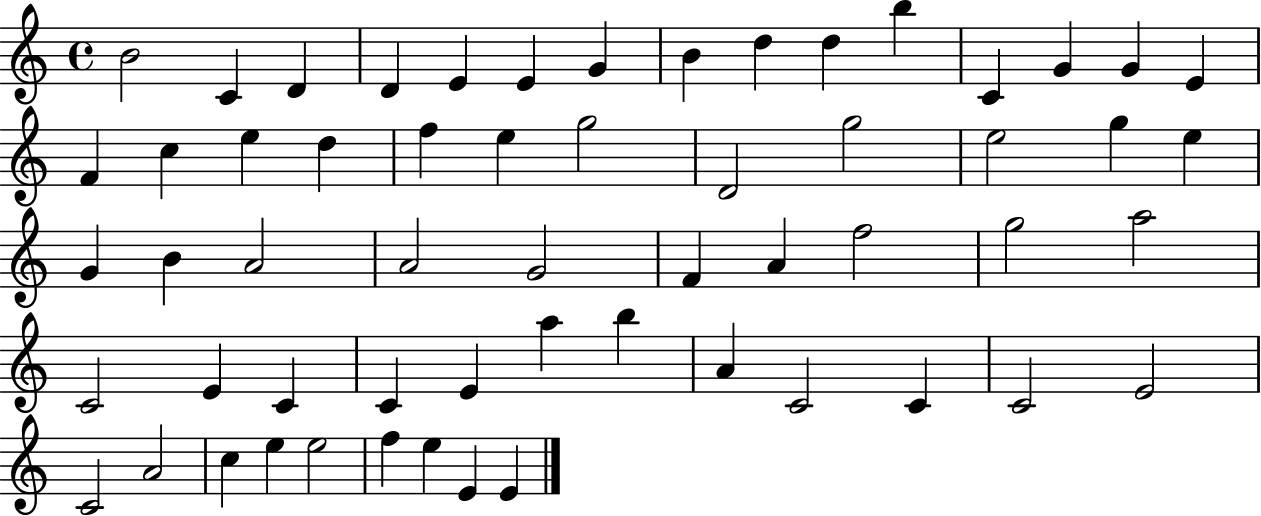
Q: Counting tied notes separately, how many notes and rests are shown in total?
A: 58